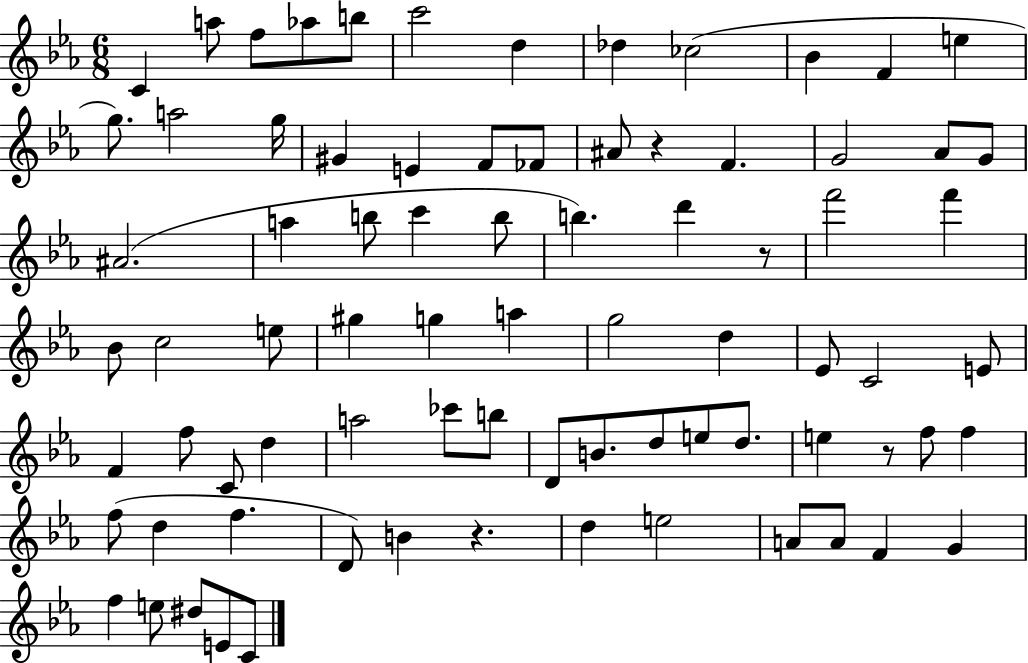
C4/q A5/e F5/e Ab5/e B5/e C6/h D5/q Db5/q Cb5/h Bb4/q F4/q E5/q G5/e. A5/h G5/s G#4/q E4/q F4/e Fb4/e A#4/e R/q F4/q. G4/h Ab4/e G4/e A#4/h. A5/q B5/e C6/q B5/e B5/q. D6/q R/e F6/h F6/q Bb4/e C5/h E5/e G#5/q G5/q A5/q G5/h D5/q Eb4/e C4/h E4/e F4/q F5/e C4/e D5/q A5/h Cb6/e B5/e D4/e B4/e. D5/e E5/e D5/e. E5/q R/e F5/e F5/q F5/e D5/q F5/q. D4/e B4/q R/q. D5/q E5/h A4/e A4/e F4/q G4/q F5/q E5/e D#5/e E4/e C4/e